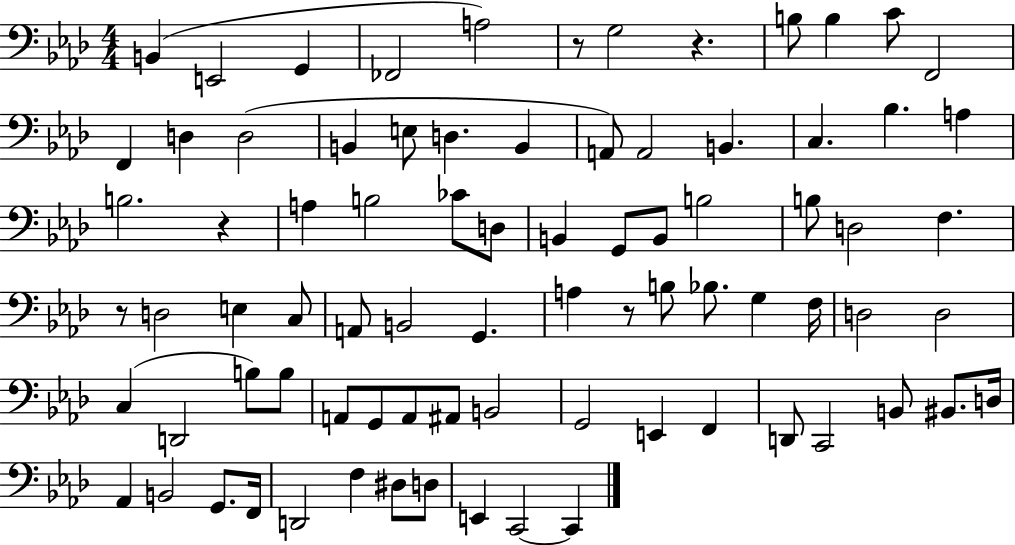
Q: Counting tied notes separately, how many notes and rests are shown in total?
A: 81